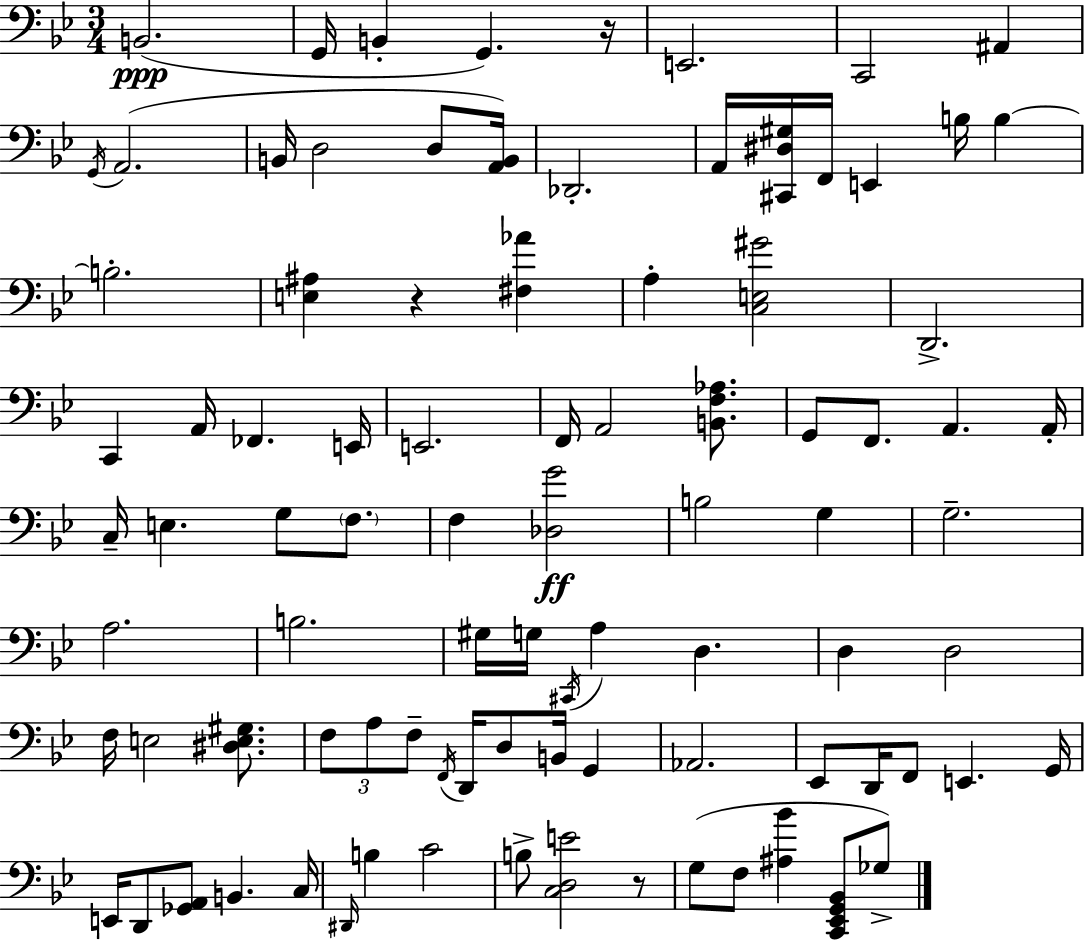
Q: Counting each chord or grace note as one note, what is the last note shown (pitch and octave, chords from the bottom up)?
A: Gb3